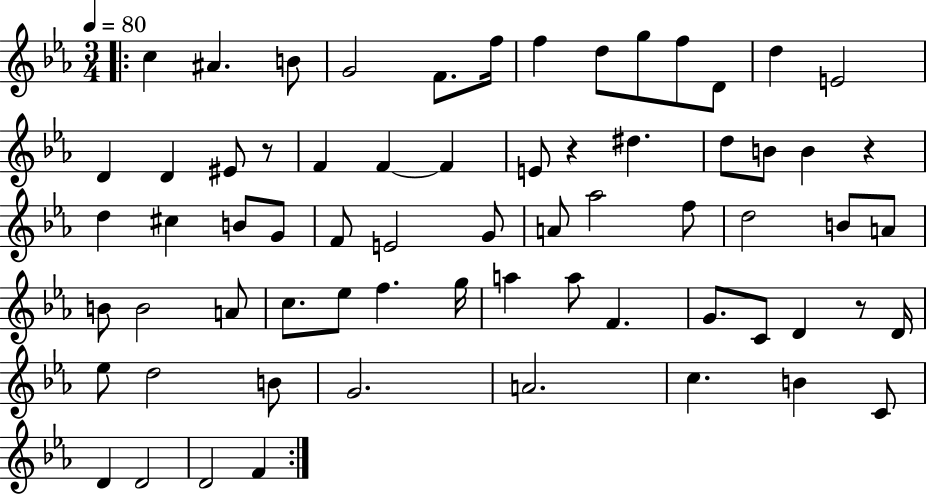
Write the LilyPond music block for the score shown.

{
  \clef treble
  \numericTimeSignature
  \time 3/4
  \key ees \major
  \tempo 4 = 80
  \repeat volta 2 { \bar ".|:" c''4 ais'4. b'8 | g'2 f'8. f''16 | f''4 d''8 g''8 f''8 d'8 | d''4 e'2 | \break d'4 d'4 eis'8 r8 | f'4 f'4~ f'4 | e'8 r4 dis''4. | d''8 b'8 b'4 r4 | \break d''4 cis''4 b'8 g'8 | f'8 e'2 g'8 | a'8 aes''2 f''8 | d''2 b'8 a'8 | \break b'8 b'2 a'8 | c''8. ees''8 f''4. g''16 | a''4 a''8 f'4. | g'8. c'8 d'4 r8 d'16 | \break ees''8 d''2 b'8 | g'2. | a'2. | c''4. b'4 c'8 | \break d'4 d'2 | d'2 f'4 | }
}